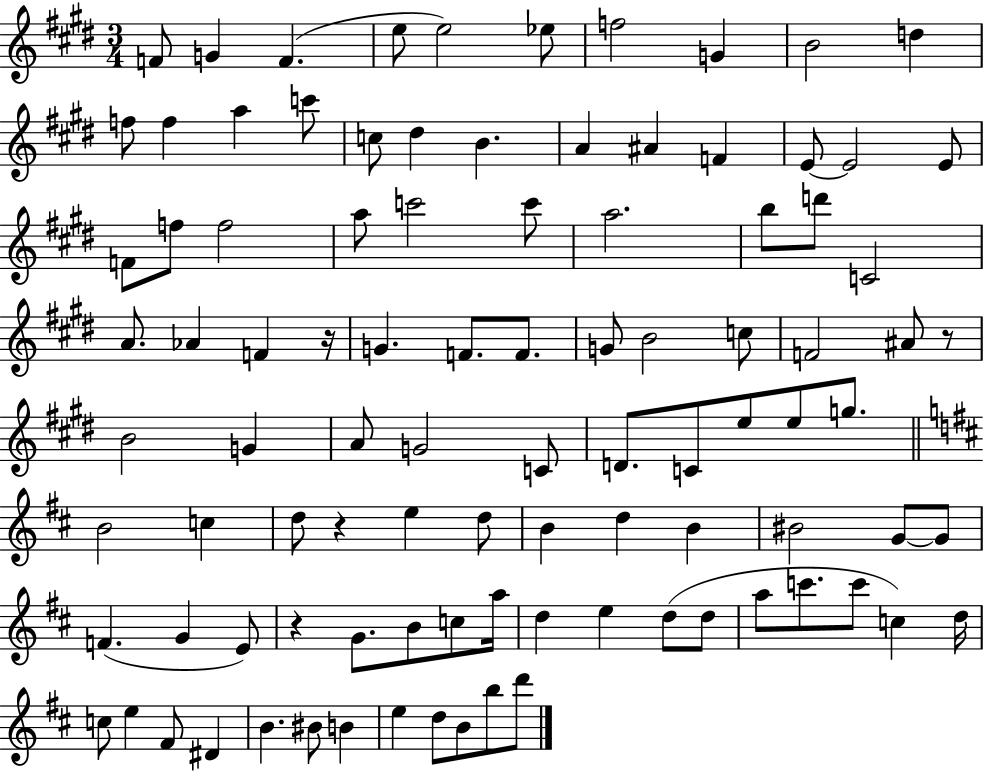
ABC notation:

X:1
T:
M:3/4
L:1/8
K:E
=F =G2 (=F3 | e e4) _e | =f4 =G2 | B4 =d2 |
=f =f2 a2 =c' | =c d2 B3 | A2 ^A2 =F2 | E- E4 E |
=F =f =f4 | a =c'4 =c' | a6 | b =d' =C4 |
A3/2 _A2 =F2 z/2 | =G3 =F3/2 =F3/2 | =G B4 =c | =F4 ^A z |
B4 =G2 | A =G4 =C | =D3/2 =C e e =g3/2 ||
K:D
B4 =c2 | d z2 e2 d | B2 d2 B2 | ^B4 G- G |
(=F3 G2 E) | z2 G3/2 B =c a/2 | d2 e2 (d d | a =c'3/2 =c' =c2) d/2 |
=c e2 F ^D2 | B3 ^B =B2 | e2 d B b d' |]